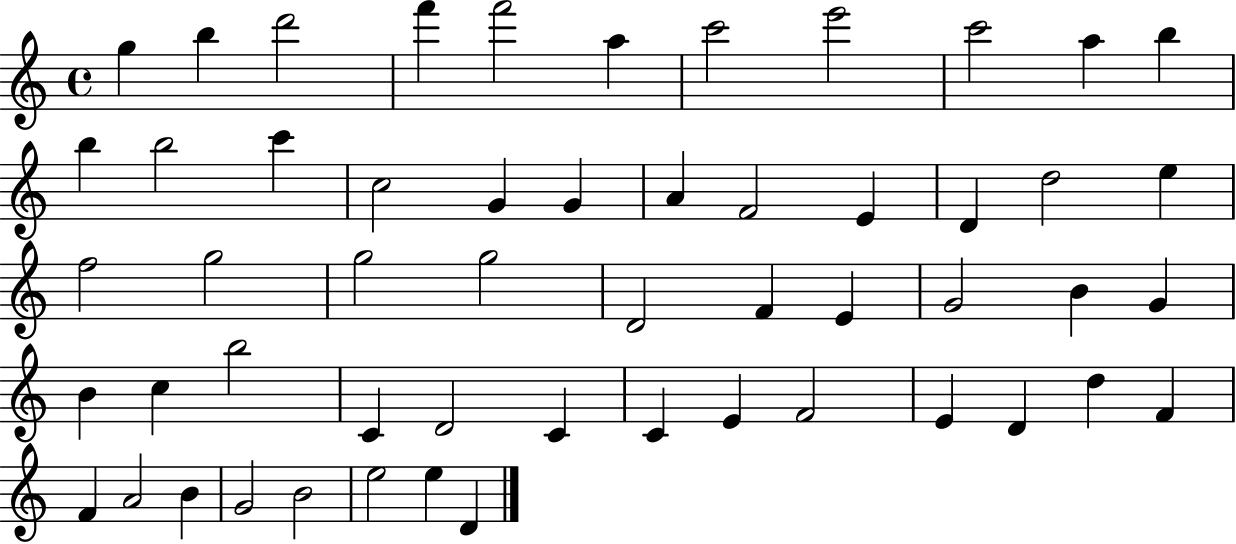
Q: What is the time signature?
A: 4/4